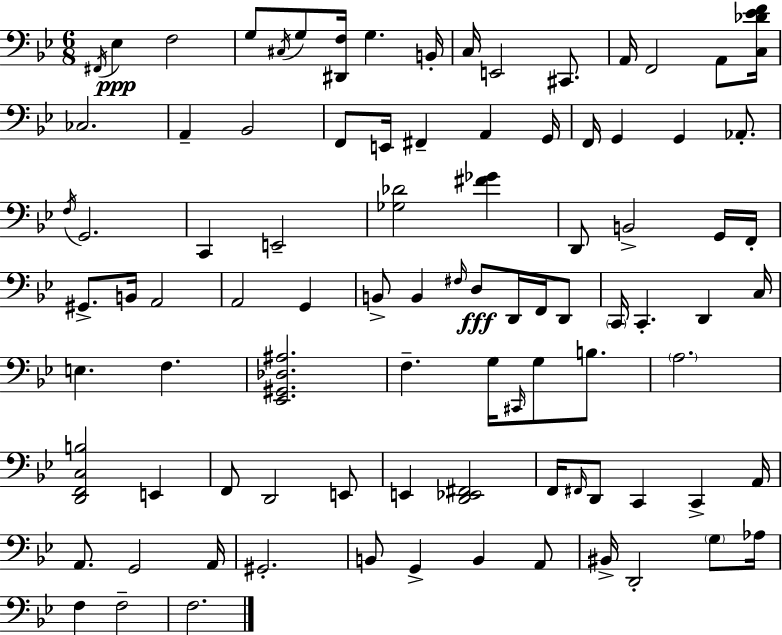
{
  \clef bass
  \numericTimeSignature
  \time 6/8
  \key g \minor
  \acciaccatura { fis,16 }\ppp ees4 f2 | g8 \acciaccatura { cis16 } g8 <dis, f>16 g4. b,16-. | c16 e,2 cis,8. | a,16 f,2 a,8 <c des' ees' f'>16 | \break ces2. | a,4-- bes,2 | f,8 e,16 fis,4-- a,4 g,16 | f,16 g,4 g,4 aes,8.-. | \break \acciaccatura { f16 } g,2. | c,4 e,2-- | <ges des'>2 <fis' ges'>4 | d,8 b,2-> g,16 f,16-. | \break gis,8.-> b,16 a,2 | a,2 g,4 | b,8-> b,4 \grace { fis16 }\fff d8 d,16 f,16 d,8 | \parenthesize c,16 c,4.-. d,4 c16 | \break e4. f4. | <ees, gis, des ais>2. | f4.-- g16 \grace { cis,16 } g8 b8. | \parenthesize a2. | \break <d, f, c b>2 e,4 | f,8 d,2 e,8 | e,4 <d, ees, fis,>2 | f,16 \grace { fis,16 } d,8 c,4 c,4-> a,16 | \break a,8. g,2 a,16 | gis,2.-. | b,8 g,4-> b,4 a,8 | bis,16-> d,2-. \parenthesize g8 aes16 | \break f4 f2-- | f2. | \bar "|."
}